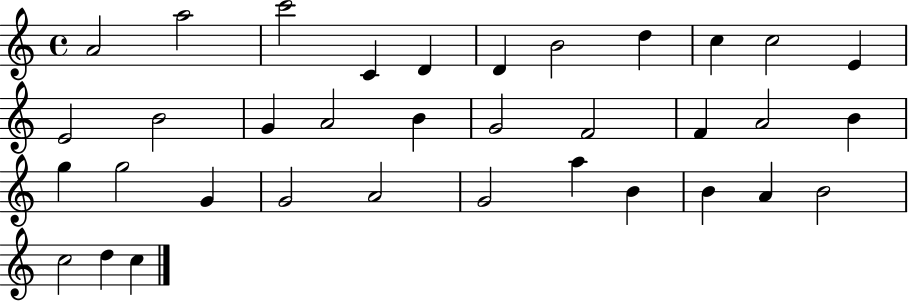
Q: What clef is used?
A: treble